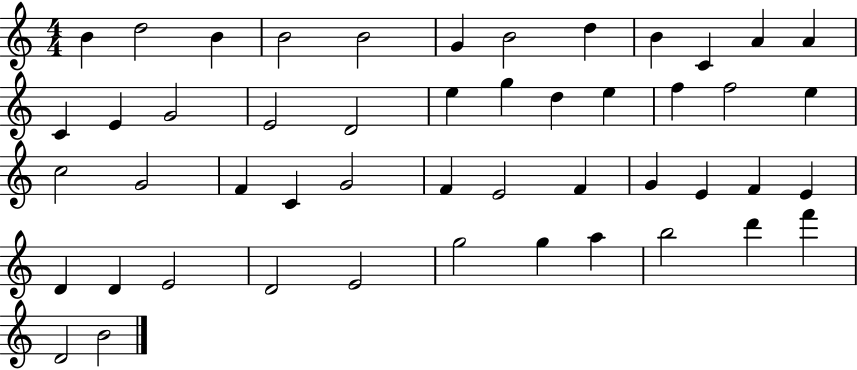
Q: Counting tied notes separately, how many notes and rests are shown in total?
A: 49